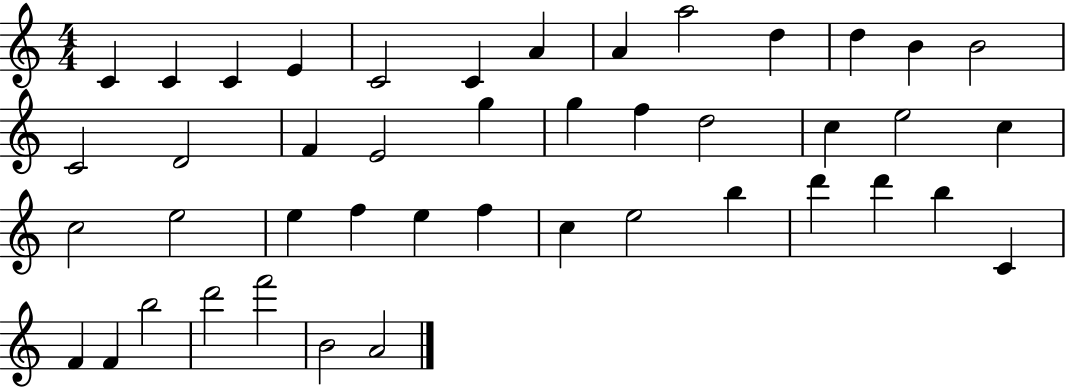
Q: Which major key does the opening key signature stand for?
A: C major